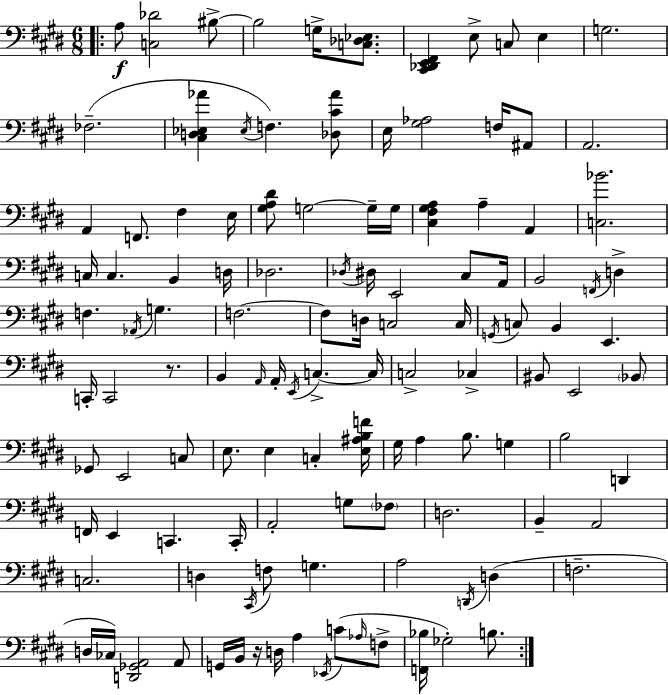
X:1
T:
M:6/8
L:1/8
K:E clef=bass
|: !f!A, [=C,_D]4 !accent!^B,- | ^B,4 !accent!=G,/2 [=C,_D,_E,]3/2 | [C,,_D,,E,,F,,]2 !accent!E, =C, E,2 | =G,6 |
(!tenuto!_F,6 | [C,=D,_E,_A]2 {/_E,/2} =F,3) [_D,C_A] | E,/2 [G,_A,]4 =F,/2 ^A,, | A,,6 |
A,,2 =F,,3/2 ^F,2 E,/2 | [G,A,D] =G,4- !tenuto!=G,/2 =G,/2 | [C,F,G,A,]2 !tenuto!A,2 A,,2 | [=C,_B]6 |
=C,/2 =C,3 B,,2 =D,/2 | _D,6 | {/_D,/2} ^D,/2 E,,4 C, A,,/2 | B,,4 {/=F,,/2} !accent!=D,2 |
=F,3 {/_A,,/2} =G,3 | =F,6- | =F, =D,/2 =C,4 =C,/2 | {/=G,,/2} =C, B,,2 E,,3 |
.=C,,/2 =C,,4 z3/2 | B,,2 {A,,/2} .A,,/2 {/E,,/2} !accent!=C,3- =C,/2 | !accent!=C,4 !accent!_C,2 | ^B,, E,,4 _B,, |
_G,, E,,4 =C, | E,3/2 E,2 .=C,2 [E,^A,B,=F]/2 | G,/2 A,2 B,3/2 =G,2 | B,4 =D,,2 |
=F,,/2 E,,2 =C,,3 .=C,,/2 | .A,,4 =G, _F, | =D,6 | !tenuto!B,,2 A,,4 |
=C,6 | =D,2 {/C,,/2} =F, =G,3 | A,4 {/=D,,/2} (=D,2 | !tenuto!=F,6 |
=D,/2 _C,/2) [=D,,_G,,A,,]4 A,, | =G,,/2 B,,/2 z/2 =D,/2 A,2 {/_E,,/2} (=C {_A,/2} !accent!=F, | [=F,,_B,]/2 ._G,4) =B,3/2 :|